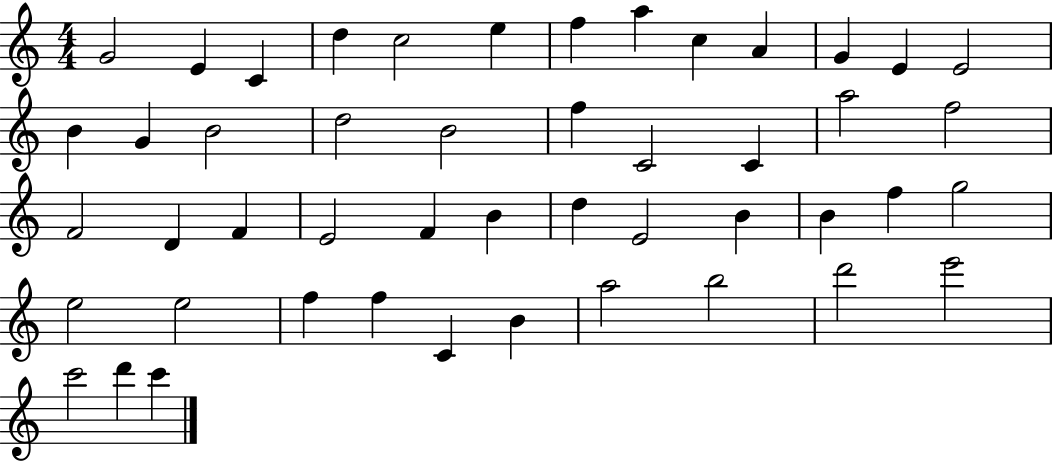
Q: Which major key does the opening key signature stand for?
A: C major